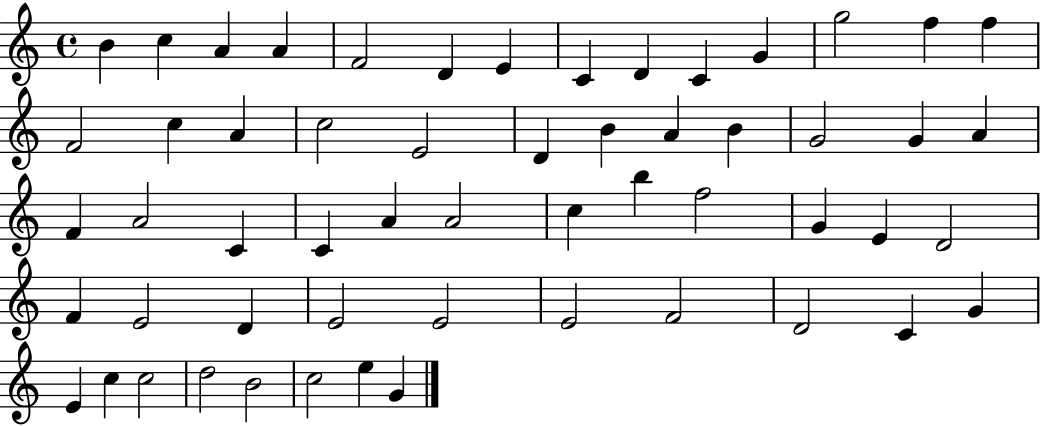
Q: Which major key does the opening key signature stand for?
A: C major